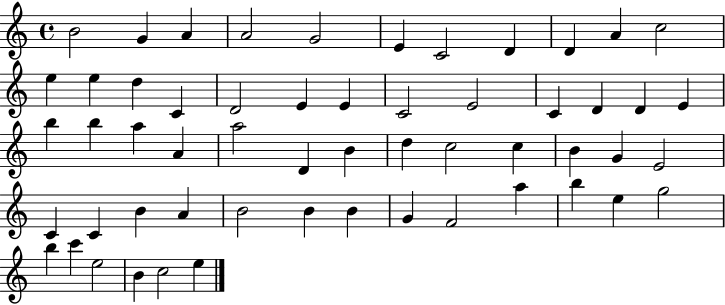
X:1
T:
M:C
L:1/8
K:C
B4 G2 A2 | A4 G4 | E2 C4 D2 | D2 A2 c4 |
e2 e2 d2 C2 | D4 E2 E2 | C4 E4 | C2 D2 D2 E2 |
b2 b2 a2 A2 | a4 D2 B2 | d2 c4 c2 | B2 G2 E4 |
C2 C2 B2 A2 | B4 B2 B2 | G2 F4 a2 | b2 e2 g4 |
b2 c'2 e4 | B2 c4 e2 |]